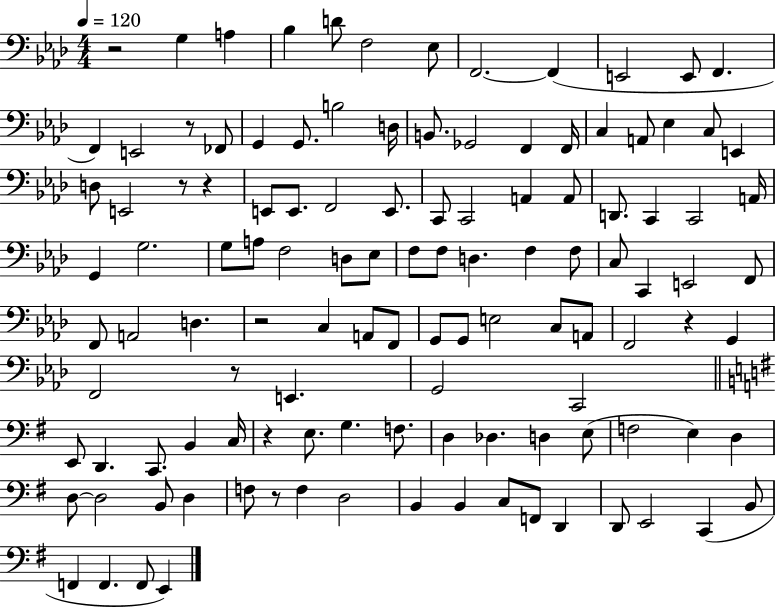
{
  \clef bass
  \numericTimeSignature
  \time 4/4
  \key aes \major
  \tempo 4 = 120
  r2 g4 a4 | bes4 d'8 f2 ees8 | f,2.~ f,4( | e,2 e,8 f,4. | \break f,4) e,2 r8 fes,8 | g,4 g,8. b2 d16 | b,8. ges,2 f,4 f,16 | c4 a,8 ees4 c8 e,4 | \break d8 e,2 r8 r4 | e,8 e,8. f,2 e,8. | c,8 c,2 a,4 a,8 | d,8. c,4 c,2 a,16 | \break g,4 g2. | g8 a8 f2 d8 ees8 | f8 f8 d4. f4 f8 | c8 c,4 e,2 f,8 | \break f,8 a,2 d4. | r2 c4 a,8 f,8 | g,8 g,8 e2 c8 a,8 | f,2 r4 g,4 | \break f,2 r8 e,4. | g,2 c,2 | \bar "||" \break \key g \major e,8 d,4. c,8. b,4 c16 | r4 e8. g4. f8. | d4 des4. d4 e8( | f2 e4) d4 | \break d8~ d2 b,8 d4 | f8 r8 f4 d2 | b,4 b,4 c8 f,8 d,4 | d,8 e,2 c,4( b,8 | \break f,4 f,4. f,8 e,4) | \bar "|."
}